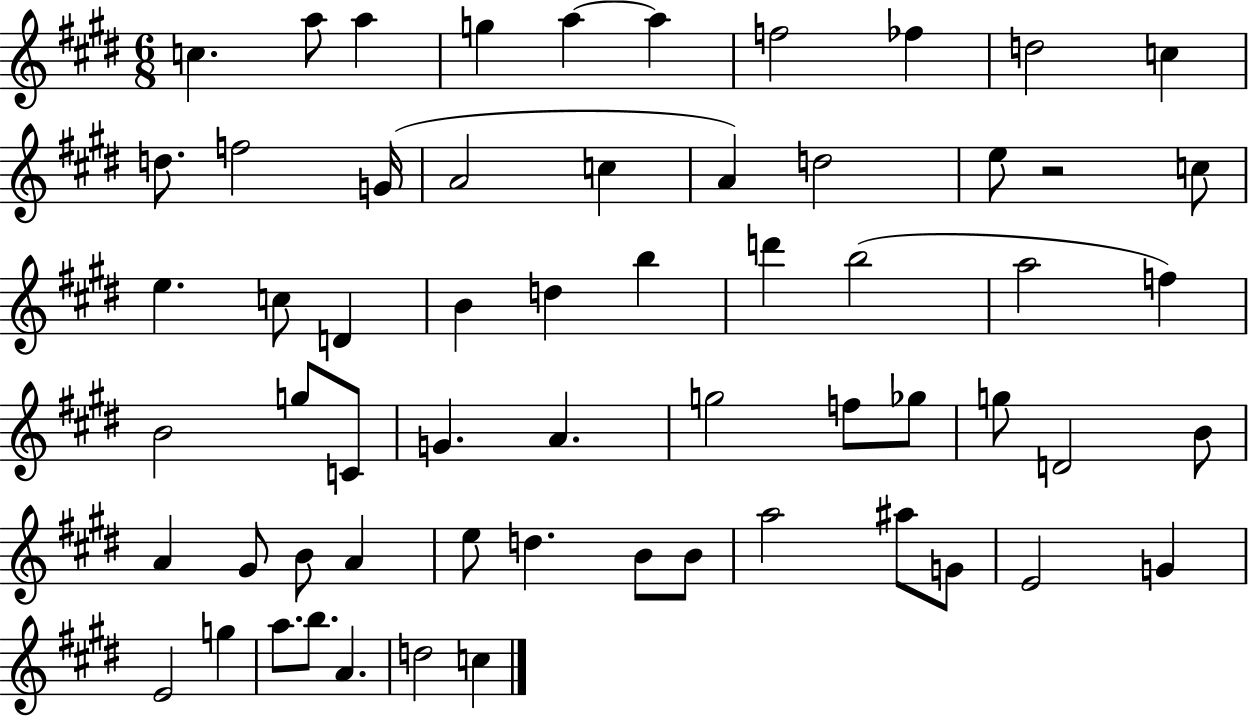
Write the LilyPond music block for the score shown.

{
  \clef treble
  \numericTimeSignature
  \time 6/8
  \key e \major
  c''4. a''8 a''4 | g''4 a''4~ a''4 | f''2 fes''4 | d''2 c''4 | \break d''8. f''2 g'16( | a'2 c''4 | a'4) d''2 | e''8 r2 c''8 | \break e''4. c''8 d'4 | b'4 d''4 b''4 | d'''4 b''2( | a''2 f''4) | \break b'2 g''8 c'8 | g'4. a'4. | g''2 f''8 ges''8 | g''8 d'2 b'8 | \break a'4 gis'8 b'8 a'4 | e''8 d''4. b'8 b'8 | a''2 ais''8 g'8 | e'2 g'4 | \break e'2 g''4 | a''8. b''8. a'4. | d''2 c''4 | \bar "|."
}